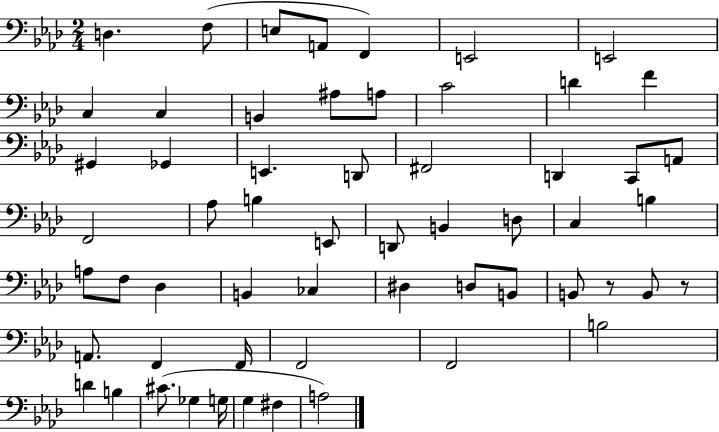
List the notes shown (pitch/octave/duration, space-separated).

D3/q. F3/e E3/e A2/e F2/q E2/h E2/h C3/q C3/q B2/q A#3/e A3/e C4/h D4/q F4/q G#2/q Gb2/q E2/q. D2/e F#2/h D2/q C2/e A2/e F2/h Ab3/e B3/q E2/e D2/e B2/q D3/e C3/q B3/q A3/e F3/e Db3/q B2/q Cb3/q D#3/q D3/e B2/e B2/e R/e B2/e R/e A2/e. F2/q F2/s F2/h F2/h B3/h D4/q B3/q C#4/e. Gb3/q G3/s G3/q F#3/q A3/h